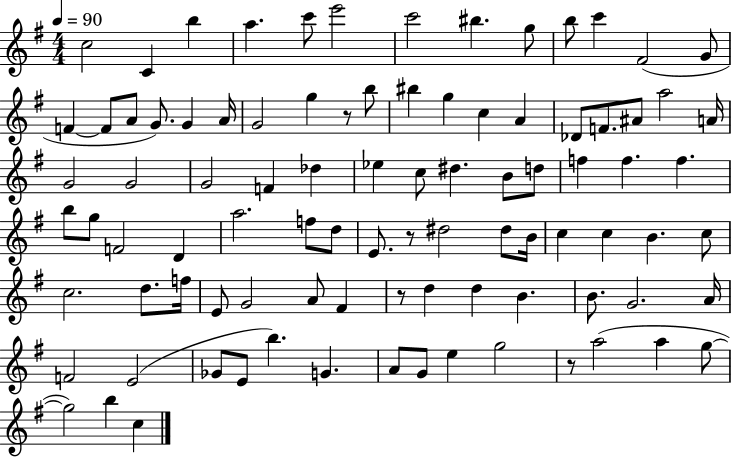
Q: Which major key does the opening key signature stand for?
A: G major